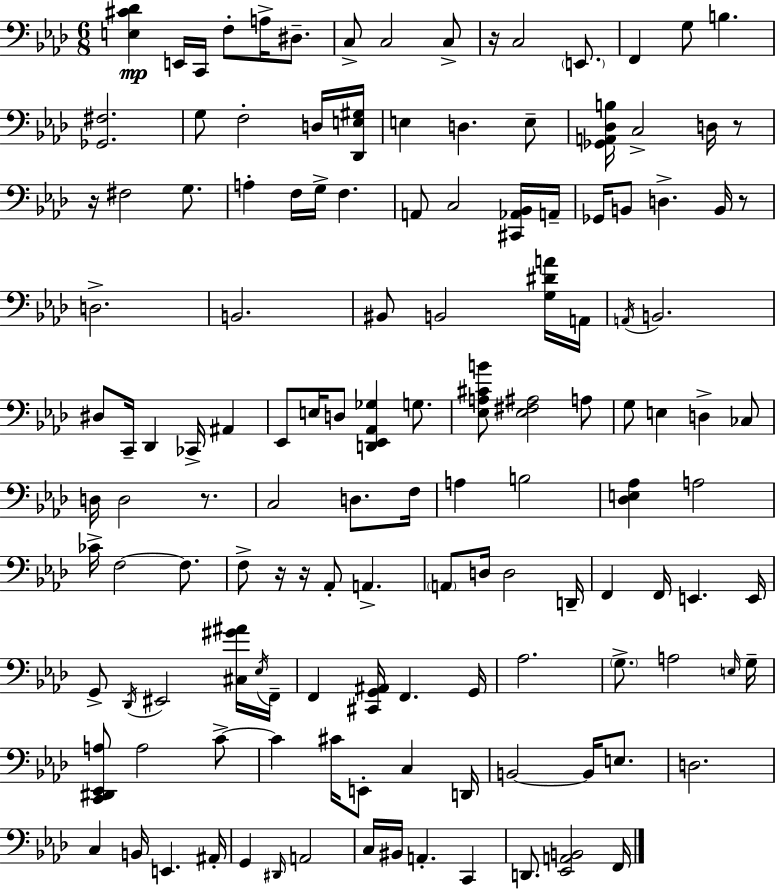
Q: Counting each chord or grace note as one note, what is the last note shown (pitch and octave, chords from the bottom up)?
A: F2